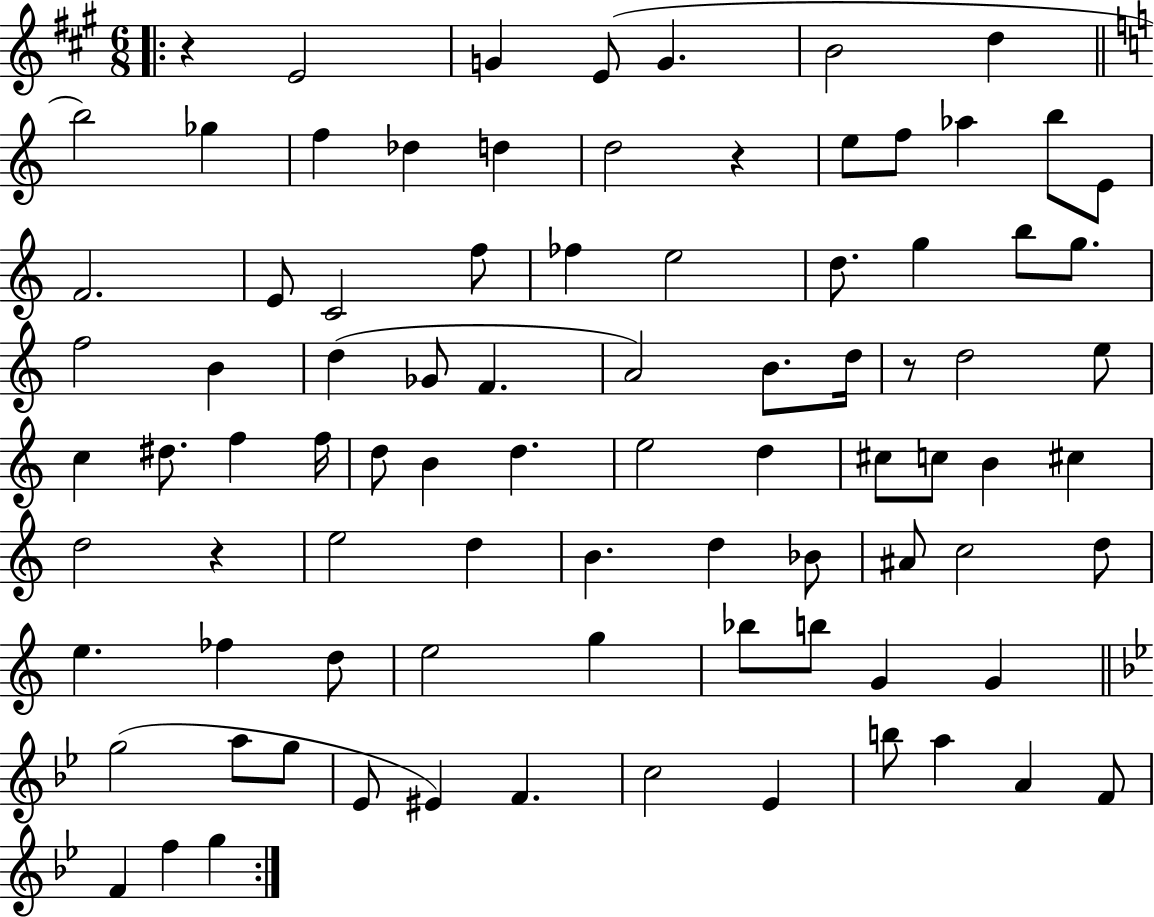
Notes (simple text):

R/q E4/h G4/q E4/e G4/q. B4/h D5/q B5/h Gb5/q F5/q Db5/q D5/q D5/h R/q E5/e F5/e Ab5/q B5/e E4/e F4/h. E4/e C4/h F5/e Fb5/q E5/h D5/e. G5/q B5/e G5/e. F5/h B4/q D5/q Gb4/e F4/q. A4/h B4/e. D5/s R/e D5/h E5/e C5/q D#5/e. F5/q F5/s D5/e B4/q D5/q. E5/h D5/q C#5/e C5/e B4/q C#5/q D5/h R/q E5/h D5/q B4/q. D5/q Bb4/e A#4/e C5/h D5/e E5/q. Fb5/q D5/e E5/h G5/q Bb5/e B5/e G4/q G4/q G5/h A5/e G5/e Eb4/e E#4/q F4/q. C5/h Eb4/q B5/e A5/q A4/q F4/e F4/q F5/q G5/q